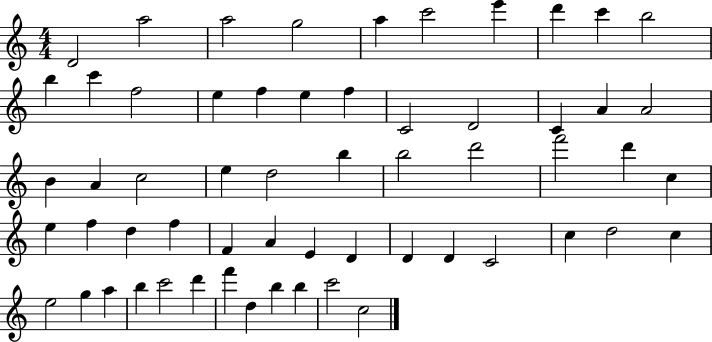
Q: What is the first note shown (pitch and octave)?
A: D4